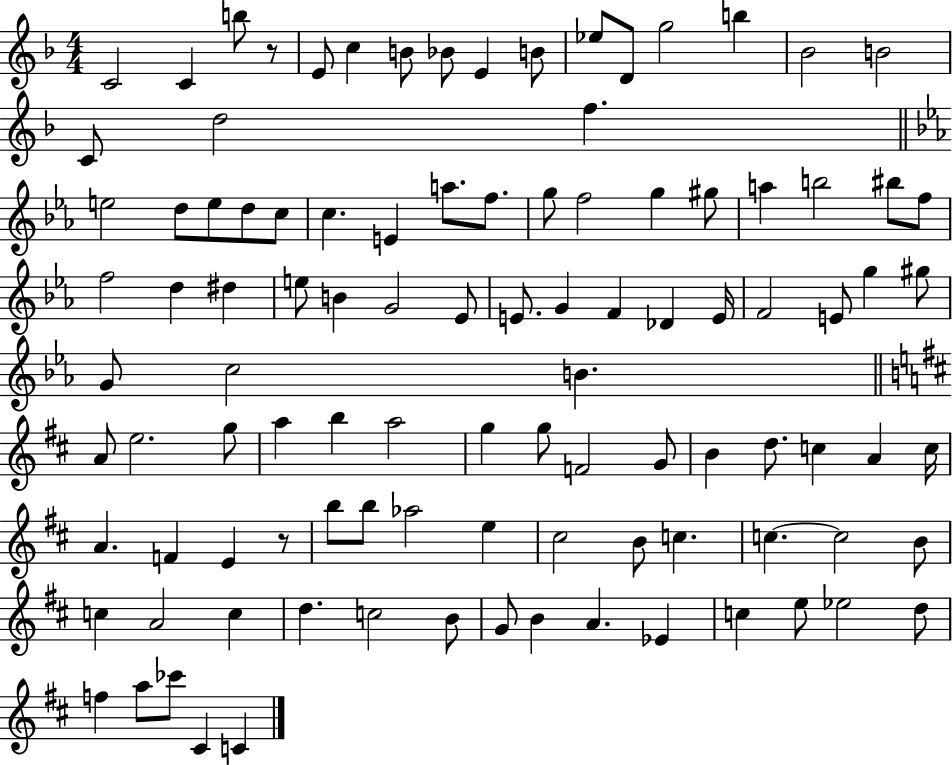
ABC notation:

X:1
T:
M:4/4
L:1/8
K:F
C4 C2 =b z | E c2 =B _B E2 =B | _e D g4 =b2 | B4 =B4 |
C d4 f3 ||
K:Cm
=e4 d =e d c | c3 =E2 =a3/2 f3/2 | g f4 g2 ^g | =a2 =b4 ^b f |
f4 d2 ^d2 | =e =B2 G4 _E | =E3/2 G2 F2 _D2 =E/2 | F4 =E g2 ^g |
G c4 =B3 ||
K:Bm
A e6 g | a2 b2 a4 | g2 g =F4 G | B2 d3/2 =c2 A2 =c/2 |
A3 =F2 E2 z | b b _a4 e2 | c4 B =c3 | =c3- =c4 B |
=c2 A4 =c2 | d3 =c4 B | G B2 A3 _E2 | =c2 e _e4 d |
=f2 a _c' ^C2 =C2 |]